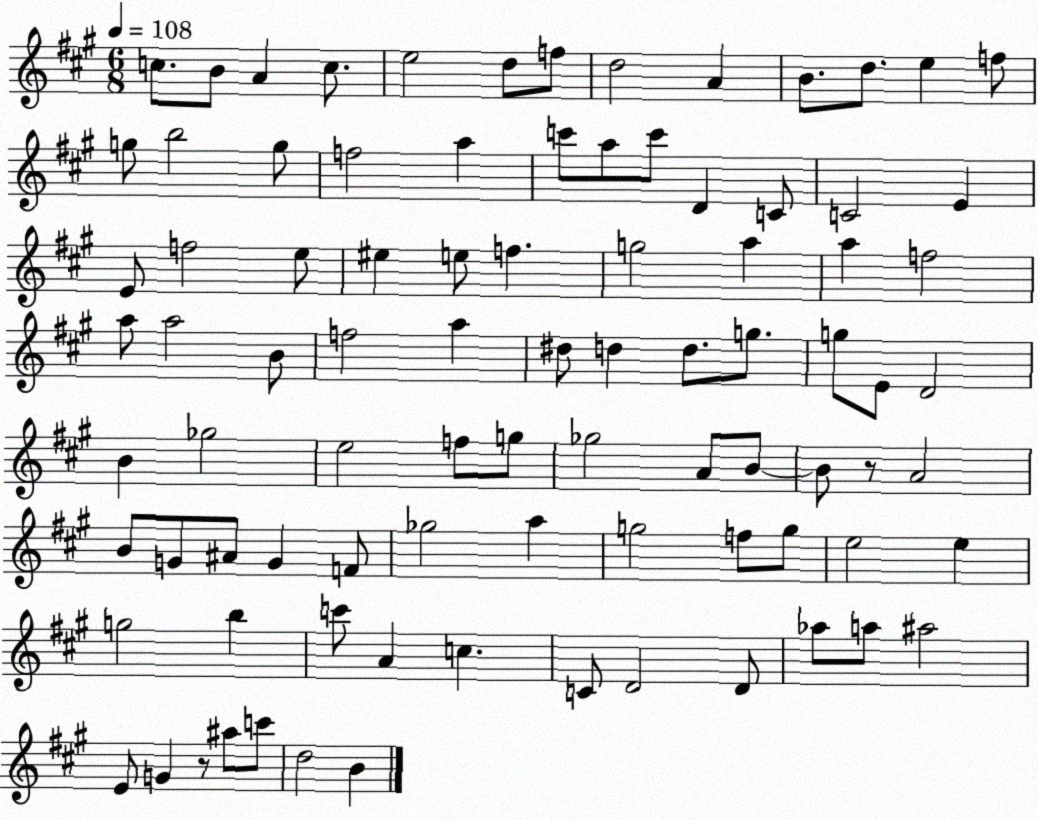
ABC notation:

X:1
T:
M:6/8
L:1/8
Q:1/4=108
K:A
=c3/2 B A2 =c3/2 | e4 d =f | d4 A2 | B3/2 d3/2 e2 =f |
=g b4 =g | =f4 a2 | =c' a =c' D2 =C | =C4 E2 |
E =f4 e | ^e2 =e =f3 | =g4 a2 | a2 =f4 |
a a4 B | =f4 a2 | ^d =d2 =d3/2 =g3/2 | =g E D4 |
B2 _g4 | e4 =f =g | _g4 A B- | B z A4 |
B =G ^A =G2 =F | _g4 a2 | =g4 =f =g | e4 e2 |
=g4 b2 | =c' A2 =c3 | =C D4 D | _a =a ^a4 |
E =G2 z ^a =c' | d4 B2 |]